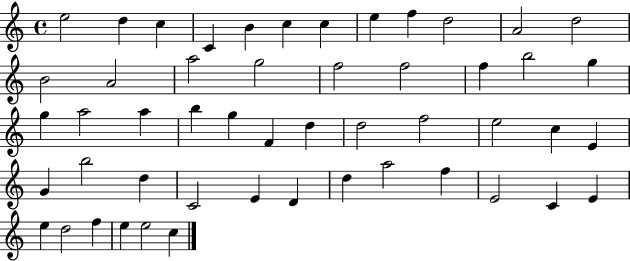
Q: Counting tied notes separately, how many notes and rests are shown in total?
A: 51